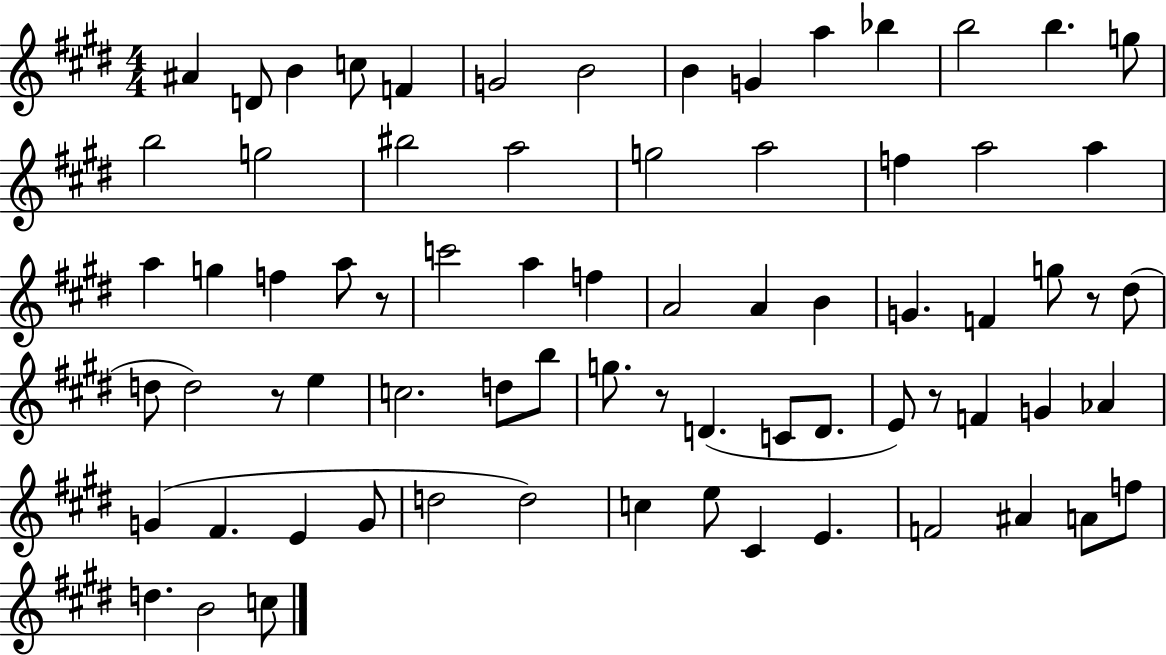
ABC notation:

X:1
T:
M:4/4
L:1/8
K:E
^A2 =D B2 =c =F2 | =G4 B4 | B2 =G2 a2 _b2 | b4 b3 =g |
b4 =g4 | ^b4 a4 | =g4 a4 | =f2 a4 a2 |
a2 =g2 =f2 a z | =c'4 a2 =f2 | A4 A2 B2 | =G3 =F2 =g z (d |
=d =d4) z e2 | =c6 =d b | =g3/2 z (=D3 =C =D3/2 | E) z =F2 =G2 _A2 |
(=G2 F3 E2 =G | =d4 =d4) | =c2 e ^C2 E3 | =F4 ^A2 =A =f |
=d3 B4 =c |]